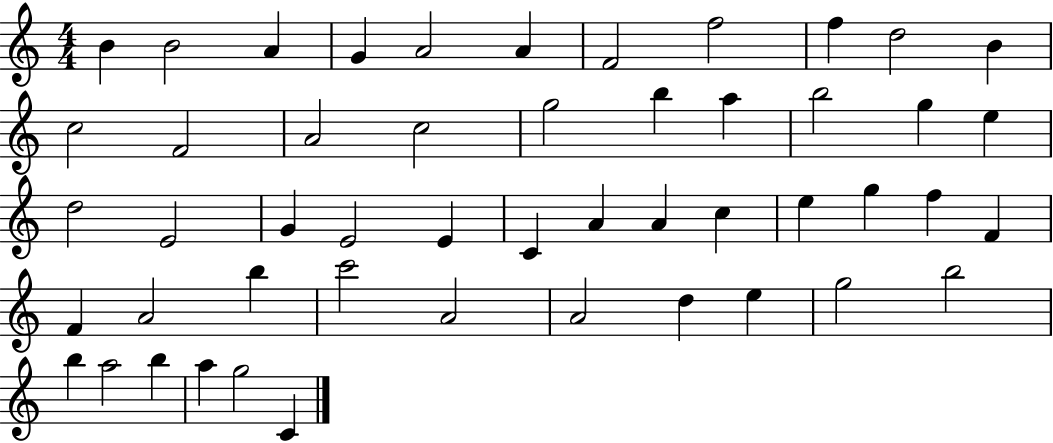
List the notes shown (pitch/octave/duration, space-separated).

B4/q B4/h A4/q G4/q A4/h A4/q F4/h F5/h F5/q D5/h B4/q C5/h F4/h A4/h C5/h G5/h B5/q A5/q B5/h G5/q E5/q D5/h E4/h G4/q E4/h E4/q C4/q A4/q A4/q C5/q E5/q G5/q F5/q F4/q F4/q A4/h B5/q C6/h A4/h A4/h D5/q E5/q G5/h B5/h B5/q A5/h B5/q A5/q G5/h C4/q